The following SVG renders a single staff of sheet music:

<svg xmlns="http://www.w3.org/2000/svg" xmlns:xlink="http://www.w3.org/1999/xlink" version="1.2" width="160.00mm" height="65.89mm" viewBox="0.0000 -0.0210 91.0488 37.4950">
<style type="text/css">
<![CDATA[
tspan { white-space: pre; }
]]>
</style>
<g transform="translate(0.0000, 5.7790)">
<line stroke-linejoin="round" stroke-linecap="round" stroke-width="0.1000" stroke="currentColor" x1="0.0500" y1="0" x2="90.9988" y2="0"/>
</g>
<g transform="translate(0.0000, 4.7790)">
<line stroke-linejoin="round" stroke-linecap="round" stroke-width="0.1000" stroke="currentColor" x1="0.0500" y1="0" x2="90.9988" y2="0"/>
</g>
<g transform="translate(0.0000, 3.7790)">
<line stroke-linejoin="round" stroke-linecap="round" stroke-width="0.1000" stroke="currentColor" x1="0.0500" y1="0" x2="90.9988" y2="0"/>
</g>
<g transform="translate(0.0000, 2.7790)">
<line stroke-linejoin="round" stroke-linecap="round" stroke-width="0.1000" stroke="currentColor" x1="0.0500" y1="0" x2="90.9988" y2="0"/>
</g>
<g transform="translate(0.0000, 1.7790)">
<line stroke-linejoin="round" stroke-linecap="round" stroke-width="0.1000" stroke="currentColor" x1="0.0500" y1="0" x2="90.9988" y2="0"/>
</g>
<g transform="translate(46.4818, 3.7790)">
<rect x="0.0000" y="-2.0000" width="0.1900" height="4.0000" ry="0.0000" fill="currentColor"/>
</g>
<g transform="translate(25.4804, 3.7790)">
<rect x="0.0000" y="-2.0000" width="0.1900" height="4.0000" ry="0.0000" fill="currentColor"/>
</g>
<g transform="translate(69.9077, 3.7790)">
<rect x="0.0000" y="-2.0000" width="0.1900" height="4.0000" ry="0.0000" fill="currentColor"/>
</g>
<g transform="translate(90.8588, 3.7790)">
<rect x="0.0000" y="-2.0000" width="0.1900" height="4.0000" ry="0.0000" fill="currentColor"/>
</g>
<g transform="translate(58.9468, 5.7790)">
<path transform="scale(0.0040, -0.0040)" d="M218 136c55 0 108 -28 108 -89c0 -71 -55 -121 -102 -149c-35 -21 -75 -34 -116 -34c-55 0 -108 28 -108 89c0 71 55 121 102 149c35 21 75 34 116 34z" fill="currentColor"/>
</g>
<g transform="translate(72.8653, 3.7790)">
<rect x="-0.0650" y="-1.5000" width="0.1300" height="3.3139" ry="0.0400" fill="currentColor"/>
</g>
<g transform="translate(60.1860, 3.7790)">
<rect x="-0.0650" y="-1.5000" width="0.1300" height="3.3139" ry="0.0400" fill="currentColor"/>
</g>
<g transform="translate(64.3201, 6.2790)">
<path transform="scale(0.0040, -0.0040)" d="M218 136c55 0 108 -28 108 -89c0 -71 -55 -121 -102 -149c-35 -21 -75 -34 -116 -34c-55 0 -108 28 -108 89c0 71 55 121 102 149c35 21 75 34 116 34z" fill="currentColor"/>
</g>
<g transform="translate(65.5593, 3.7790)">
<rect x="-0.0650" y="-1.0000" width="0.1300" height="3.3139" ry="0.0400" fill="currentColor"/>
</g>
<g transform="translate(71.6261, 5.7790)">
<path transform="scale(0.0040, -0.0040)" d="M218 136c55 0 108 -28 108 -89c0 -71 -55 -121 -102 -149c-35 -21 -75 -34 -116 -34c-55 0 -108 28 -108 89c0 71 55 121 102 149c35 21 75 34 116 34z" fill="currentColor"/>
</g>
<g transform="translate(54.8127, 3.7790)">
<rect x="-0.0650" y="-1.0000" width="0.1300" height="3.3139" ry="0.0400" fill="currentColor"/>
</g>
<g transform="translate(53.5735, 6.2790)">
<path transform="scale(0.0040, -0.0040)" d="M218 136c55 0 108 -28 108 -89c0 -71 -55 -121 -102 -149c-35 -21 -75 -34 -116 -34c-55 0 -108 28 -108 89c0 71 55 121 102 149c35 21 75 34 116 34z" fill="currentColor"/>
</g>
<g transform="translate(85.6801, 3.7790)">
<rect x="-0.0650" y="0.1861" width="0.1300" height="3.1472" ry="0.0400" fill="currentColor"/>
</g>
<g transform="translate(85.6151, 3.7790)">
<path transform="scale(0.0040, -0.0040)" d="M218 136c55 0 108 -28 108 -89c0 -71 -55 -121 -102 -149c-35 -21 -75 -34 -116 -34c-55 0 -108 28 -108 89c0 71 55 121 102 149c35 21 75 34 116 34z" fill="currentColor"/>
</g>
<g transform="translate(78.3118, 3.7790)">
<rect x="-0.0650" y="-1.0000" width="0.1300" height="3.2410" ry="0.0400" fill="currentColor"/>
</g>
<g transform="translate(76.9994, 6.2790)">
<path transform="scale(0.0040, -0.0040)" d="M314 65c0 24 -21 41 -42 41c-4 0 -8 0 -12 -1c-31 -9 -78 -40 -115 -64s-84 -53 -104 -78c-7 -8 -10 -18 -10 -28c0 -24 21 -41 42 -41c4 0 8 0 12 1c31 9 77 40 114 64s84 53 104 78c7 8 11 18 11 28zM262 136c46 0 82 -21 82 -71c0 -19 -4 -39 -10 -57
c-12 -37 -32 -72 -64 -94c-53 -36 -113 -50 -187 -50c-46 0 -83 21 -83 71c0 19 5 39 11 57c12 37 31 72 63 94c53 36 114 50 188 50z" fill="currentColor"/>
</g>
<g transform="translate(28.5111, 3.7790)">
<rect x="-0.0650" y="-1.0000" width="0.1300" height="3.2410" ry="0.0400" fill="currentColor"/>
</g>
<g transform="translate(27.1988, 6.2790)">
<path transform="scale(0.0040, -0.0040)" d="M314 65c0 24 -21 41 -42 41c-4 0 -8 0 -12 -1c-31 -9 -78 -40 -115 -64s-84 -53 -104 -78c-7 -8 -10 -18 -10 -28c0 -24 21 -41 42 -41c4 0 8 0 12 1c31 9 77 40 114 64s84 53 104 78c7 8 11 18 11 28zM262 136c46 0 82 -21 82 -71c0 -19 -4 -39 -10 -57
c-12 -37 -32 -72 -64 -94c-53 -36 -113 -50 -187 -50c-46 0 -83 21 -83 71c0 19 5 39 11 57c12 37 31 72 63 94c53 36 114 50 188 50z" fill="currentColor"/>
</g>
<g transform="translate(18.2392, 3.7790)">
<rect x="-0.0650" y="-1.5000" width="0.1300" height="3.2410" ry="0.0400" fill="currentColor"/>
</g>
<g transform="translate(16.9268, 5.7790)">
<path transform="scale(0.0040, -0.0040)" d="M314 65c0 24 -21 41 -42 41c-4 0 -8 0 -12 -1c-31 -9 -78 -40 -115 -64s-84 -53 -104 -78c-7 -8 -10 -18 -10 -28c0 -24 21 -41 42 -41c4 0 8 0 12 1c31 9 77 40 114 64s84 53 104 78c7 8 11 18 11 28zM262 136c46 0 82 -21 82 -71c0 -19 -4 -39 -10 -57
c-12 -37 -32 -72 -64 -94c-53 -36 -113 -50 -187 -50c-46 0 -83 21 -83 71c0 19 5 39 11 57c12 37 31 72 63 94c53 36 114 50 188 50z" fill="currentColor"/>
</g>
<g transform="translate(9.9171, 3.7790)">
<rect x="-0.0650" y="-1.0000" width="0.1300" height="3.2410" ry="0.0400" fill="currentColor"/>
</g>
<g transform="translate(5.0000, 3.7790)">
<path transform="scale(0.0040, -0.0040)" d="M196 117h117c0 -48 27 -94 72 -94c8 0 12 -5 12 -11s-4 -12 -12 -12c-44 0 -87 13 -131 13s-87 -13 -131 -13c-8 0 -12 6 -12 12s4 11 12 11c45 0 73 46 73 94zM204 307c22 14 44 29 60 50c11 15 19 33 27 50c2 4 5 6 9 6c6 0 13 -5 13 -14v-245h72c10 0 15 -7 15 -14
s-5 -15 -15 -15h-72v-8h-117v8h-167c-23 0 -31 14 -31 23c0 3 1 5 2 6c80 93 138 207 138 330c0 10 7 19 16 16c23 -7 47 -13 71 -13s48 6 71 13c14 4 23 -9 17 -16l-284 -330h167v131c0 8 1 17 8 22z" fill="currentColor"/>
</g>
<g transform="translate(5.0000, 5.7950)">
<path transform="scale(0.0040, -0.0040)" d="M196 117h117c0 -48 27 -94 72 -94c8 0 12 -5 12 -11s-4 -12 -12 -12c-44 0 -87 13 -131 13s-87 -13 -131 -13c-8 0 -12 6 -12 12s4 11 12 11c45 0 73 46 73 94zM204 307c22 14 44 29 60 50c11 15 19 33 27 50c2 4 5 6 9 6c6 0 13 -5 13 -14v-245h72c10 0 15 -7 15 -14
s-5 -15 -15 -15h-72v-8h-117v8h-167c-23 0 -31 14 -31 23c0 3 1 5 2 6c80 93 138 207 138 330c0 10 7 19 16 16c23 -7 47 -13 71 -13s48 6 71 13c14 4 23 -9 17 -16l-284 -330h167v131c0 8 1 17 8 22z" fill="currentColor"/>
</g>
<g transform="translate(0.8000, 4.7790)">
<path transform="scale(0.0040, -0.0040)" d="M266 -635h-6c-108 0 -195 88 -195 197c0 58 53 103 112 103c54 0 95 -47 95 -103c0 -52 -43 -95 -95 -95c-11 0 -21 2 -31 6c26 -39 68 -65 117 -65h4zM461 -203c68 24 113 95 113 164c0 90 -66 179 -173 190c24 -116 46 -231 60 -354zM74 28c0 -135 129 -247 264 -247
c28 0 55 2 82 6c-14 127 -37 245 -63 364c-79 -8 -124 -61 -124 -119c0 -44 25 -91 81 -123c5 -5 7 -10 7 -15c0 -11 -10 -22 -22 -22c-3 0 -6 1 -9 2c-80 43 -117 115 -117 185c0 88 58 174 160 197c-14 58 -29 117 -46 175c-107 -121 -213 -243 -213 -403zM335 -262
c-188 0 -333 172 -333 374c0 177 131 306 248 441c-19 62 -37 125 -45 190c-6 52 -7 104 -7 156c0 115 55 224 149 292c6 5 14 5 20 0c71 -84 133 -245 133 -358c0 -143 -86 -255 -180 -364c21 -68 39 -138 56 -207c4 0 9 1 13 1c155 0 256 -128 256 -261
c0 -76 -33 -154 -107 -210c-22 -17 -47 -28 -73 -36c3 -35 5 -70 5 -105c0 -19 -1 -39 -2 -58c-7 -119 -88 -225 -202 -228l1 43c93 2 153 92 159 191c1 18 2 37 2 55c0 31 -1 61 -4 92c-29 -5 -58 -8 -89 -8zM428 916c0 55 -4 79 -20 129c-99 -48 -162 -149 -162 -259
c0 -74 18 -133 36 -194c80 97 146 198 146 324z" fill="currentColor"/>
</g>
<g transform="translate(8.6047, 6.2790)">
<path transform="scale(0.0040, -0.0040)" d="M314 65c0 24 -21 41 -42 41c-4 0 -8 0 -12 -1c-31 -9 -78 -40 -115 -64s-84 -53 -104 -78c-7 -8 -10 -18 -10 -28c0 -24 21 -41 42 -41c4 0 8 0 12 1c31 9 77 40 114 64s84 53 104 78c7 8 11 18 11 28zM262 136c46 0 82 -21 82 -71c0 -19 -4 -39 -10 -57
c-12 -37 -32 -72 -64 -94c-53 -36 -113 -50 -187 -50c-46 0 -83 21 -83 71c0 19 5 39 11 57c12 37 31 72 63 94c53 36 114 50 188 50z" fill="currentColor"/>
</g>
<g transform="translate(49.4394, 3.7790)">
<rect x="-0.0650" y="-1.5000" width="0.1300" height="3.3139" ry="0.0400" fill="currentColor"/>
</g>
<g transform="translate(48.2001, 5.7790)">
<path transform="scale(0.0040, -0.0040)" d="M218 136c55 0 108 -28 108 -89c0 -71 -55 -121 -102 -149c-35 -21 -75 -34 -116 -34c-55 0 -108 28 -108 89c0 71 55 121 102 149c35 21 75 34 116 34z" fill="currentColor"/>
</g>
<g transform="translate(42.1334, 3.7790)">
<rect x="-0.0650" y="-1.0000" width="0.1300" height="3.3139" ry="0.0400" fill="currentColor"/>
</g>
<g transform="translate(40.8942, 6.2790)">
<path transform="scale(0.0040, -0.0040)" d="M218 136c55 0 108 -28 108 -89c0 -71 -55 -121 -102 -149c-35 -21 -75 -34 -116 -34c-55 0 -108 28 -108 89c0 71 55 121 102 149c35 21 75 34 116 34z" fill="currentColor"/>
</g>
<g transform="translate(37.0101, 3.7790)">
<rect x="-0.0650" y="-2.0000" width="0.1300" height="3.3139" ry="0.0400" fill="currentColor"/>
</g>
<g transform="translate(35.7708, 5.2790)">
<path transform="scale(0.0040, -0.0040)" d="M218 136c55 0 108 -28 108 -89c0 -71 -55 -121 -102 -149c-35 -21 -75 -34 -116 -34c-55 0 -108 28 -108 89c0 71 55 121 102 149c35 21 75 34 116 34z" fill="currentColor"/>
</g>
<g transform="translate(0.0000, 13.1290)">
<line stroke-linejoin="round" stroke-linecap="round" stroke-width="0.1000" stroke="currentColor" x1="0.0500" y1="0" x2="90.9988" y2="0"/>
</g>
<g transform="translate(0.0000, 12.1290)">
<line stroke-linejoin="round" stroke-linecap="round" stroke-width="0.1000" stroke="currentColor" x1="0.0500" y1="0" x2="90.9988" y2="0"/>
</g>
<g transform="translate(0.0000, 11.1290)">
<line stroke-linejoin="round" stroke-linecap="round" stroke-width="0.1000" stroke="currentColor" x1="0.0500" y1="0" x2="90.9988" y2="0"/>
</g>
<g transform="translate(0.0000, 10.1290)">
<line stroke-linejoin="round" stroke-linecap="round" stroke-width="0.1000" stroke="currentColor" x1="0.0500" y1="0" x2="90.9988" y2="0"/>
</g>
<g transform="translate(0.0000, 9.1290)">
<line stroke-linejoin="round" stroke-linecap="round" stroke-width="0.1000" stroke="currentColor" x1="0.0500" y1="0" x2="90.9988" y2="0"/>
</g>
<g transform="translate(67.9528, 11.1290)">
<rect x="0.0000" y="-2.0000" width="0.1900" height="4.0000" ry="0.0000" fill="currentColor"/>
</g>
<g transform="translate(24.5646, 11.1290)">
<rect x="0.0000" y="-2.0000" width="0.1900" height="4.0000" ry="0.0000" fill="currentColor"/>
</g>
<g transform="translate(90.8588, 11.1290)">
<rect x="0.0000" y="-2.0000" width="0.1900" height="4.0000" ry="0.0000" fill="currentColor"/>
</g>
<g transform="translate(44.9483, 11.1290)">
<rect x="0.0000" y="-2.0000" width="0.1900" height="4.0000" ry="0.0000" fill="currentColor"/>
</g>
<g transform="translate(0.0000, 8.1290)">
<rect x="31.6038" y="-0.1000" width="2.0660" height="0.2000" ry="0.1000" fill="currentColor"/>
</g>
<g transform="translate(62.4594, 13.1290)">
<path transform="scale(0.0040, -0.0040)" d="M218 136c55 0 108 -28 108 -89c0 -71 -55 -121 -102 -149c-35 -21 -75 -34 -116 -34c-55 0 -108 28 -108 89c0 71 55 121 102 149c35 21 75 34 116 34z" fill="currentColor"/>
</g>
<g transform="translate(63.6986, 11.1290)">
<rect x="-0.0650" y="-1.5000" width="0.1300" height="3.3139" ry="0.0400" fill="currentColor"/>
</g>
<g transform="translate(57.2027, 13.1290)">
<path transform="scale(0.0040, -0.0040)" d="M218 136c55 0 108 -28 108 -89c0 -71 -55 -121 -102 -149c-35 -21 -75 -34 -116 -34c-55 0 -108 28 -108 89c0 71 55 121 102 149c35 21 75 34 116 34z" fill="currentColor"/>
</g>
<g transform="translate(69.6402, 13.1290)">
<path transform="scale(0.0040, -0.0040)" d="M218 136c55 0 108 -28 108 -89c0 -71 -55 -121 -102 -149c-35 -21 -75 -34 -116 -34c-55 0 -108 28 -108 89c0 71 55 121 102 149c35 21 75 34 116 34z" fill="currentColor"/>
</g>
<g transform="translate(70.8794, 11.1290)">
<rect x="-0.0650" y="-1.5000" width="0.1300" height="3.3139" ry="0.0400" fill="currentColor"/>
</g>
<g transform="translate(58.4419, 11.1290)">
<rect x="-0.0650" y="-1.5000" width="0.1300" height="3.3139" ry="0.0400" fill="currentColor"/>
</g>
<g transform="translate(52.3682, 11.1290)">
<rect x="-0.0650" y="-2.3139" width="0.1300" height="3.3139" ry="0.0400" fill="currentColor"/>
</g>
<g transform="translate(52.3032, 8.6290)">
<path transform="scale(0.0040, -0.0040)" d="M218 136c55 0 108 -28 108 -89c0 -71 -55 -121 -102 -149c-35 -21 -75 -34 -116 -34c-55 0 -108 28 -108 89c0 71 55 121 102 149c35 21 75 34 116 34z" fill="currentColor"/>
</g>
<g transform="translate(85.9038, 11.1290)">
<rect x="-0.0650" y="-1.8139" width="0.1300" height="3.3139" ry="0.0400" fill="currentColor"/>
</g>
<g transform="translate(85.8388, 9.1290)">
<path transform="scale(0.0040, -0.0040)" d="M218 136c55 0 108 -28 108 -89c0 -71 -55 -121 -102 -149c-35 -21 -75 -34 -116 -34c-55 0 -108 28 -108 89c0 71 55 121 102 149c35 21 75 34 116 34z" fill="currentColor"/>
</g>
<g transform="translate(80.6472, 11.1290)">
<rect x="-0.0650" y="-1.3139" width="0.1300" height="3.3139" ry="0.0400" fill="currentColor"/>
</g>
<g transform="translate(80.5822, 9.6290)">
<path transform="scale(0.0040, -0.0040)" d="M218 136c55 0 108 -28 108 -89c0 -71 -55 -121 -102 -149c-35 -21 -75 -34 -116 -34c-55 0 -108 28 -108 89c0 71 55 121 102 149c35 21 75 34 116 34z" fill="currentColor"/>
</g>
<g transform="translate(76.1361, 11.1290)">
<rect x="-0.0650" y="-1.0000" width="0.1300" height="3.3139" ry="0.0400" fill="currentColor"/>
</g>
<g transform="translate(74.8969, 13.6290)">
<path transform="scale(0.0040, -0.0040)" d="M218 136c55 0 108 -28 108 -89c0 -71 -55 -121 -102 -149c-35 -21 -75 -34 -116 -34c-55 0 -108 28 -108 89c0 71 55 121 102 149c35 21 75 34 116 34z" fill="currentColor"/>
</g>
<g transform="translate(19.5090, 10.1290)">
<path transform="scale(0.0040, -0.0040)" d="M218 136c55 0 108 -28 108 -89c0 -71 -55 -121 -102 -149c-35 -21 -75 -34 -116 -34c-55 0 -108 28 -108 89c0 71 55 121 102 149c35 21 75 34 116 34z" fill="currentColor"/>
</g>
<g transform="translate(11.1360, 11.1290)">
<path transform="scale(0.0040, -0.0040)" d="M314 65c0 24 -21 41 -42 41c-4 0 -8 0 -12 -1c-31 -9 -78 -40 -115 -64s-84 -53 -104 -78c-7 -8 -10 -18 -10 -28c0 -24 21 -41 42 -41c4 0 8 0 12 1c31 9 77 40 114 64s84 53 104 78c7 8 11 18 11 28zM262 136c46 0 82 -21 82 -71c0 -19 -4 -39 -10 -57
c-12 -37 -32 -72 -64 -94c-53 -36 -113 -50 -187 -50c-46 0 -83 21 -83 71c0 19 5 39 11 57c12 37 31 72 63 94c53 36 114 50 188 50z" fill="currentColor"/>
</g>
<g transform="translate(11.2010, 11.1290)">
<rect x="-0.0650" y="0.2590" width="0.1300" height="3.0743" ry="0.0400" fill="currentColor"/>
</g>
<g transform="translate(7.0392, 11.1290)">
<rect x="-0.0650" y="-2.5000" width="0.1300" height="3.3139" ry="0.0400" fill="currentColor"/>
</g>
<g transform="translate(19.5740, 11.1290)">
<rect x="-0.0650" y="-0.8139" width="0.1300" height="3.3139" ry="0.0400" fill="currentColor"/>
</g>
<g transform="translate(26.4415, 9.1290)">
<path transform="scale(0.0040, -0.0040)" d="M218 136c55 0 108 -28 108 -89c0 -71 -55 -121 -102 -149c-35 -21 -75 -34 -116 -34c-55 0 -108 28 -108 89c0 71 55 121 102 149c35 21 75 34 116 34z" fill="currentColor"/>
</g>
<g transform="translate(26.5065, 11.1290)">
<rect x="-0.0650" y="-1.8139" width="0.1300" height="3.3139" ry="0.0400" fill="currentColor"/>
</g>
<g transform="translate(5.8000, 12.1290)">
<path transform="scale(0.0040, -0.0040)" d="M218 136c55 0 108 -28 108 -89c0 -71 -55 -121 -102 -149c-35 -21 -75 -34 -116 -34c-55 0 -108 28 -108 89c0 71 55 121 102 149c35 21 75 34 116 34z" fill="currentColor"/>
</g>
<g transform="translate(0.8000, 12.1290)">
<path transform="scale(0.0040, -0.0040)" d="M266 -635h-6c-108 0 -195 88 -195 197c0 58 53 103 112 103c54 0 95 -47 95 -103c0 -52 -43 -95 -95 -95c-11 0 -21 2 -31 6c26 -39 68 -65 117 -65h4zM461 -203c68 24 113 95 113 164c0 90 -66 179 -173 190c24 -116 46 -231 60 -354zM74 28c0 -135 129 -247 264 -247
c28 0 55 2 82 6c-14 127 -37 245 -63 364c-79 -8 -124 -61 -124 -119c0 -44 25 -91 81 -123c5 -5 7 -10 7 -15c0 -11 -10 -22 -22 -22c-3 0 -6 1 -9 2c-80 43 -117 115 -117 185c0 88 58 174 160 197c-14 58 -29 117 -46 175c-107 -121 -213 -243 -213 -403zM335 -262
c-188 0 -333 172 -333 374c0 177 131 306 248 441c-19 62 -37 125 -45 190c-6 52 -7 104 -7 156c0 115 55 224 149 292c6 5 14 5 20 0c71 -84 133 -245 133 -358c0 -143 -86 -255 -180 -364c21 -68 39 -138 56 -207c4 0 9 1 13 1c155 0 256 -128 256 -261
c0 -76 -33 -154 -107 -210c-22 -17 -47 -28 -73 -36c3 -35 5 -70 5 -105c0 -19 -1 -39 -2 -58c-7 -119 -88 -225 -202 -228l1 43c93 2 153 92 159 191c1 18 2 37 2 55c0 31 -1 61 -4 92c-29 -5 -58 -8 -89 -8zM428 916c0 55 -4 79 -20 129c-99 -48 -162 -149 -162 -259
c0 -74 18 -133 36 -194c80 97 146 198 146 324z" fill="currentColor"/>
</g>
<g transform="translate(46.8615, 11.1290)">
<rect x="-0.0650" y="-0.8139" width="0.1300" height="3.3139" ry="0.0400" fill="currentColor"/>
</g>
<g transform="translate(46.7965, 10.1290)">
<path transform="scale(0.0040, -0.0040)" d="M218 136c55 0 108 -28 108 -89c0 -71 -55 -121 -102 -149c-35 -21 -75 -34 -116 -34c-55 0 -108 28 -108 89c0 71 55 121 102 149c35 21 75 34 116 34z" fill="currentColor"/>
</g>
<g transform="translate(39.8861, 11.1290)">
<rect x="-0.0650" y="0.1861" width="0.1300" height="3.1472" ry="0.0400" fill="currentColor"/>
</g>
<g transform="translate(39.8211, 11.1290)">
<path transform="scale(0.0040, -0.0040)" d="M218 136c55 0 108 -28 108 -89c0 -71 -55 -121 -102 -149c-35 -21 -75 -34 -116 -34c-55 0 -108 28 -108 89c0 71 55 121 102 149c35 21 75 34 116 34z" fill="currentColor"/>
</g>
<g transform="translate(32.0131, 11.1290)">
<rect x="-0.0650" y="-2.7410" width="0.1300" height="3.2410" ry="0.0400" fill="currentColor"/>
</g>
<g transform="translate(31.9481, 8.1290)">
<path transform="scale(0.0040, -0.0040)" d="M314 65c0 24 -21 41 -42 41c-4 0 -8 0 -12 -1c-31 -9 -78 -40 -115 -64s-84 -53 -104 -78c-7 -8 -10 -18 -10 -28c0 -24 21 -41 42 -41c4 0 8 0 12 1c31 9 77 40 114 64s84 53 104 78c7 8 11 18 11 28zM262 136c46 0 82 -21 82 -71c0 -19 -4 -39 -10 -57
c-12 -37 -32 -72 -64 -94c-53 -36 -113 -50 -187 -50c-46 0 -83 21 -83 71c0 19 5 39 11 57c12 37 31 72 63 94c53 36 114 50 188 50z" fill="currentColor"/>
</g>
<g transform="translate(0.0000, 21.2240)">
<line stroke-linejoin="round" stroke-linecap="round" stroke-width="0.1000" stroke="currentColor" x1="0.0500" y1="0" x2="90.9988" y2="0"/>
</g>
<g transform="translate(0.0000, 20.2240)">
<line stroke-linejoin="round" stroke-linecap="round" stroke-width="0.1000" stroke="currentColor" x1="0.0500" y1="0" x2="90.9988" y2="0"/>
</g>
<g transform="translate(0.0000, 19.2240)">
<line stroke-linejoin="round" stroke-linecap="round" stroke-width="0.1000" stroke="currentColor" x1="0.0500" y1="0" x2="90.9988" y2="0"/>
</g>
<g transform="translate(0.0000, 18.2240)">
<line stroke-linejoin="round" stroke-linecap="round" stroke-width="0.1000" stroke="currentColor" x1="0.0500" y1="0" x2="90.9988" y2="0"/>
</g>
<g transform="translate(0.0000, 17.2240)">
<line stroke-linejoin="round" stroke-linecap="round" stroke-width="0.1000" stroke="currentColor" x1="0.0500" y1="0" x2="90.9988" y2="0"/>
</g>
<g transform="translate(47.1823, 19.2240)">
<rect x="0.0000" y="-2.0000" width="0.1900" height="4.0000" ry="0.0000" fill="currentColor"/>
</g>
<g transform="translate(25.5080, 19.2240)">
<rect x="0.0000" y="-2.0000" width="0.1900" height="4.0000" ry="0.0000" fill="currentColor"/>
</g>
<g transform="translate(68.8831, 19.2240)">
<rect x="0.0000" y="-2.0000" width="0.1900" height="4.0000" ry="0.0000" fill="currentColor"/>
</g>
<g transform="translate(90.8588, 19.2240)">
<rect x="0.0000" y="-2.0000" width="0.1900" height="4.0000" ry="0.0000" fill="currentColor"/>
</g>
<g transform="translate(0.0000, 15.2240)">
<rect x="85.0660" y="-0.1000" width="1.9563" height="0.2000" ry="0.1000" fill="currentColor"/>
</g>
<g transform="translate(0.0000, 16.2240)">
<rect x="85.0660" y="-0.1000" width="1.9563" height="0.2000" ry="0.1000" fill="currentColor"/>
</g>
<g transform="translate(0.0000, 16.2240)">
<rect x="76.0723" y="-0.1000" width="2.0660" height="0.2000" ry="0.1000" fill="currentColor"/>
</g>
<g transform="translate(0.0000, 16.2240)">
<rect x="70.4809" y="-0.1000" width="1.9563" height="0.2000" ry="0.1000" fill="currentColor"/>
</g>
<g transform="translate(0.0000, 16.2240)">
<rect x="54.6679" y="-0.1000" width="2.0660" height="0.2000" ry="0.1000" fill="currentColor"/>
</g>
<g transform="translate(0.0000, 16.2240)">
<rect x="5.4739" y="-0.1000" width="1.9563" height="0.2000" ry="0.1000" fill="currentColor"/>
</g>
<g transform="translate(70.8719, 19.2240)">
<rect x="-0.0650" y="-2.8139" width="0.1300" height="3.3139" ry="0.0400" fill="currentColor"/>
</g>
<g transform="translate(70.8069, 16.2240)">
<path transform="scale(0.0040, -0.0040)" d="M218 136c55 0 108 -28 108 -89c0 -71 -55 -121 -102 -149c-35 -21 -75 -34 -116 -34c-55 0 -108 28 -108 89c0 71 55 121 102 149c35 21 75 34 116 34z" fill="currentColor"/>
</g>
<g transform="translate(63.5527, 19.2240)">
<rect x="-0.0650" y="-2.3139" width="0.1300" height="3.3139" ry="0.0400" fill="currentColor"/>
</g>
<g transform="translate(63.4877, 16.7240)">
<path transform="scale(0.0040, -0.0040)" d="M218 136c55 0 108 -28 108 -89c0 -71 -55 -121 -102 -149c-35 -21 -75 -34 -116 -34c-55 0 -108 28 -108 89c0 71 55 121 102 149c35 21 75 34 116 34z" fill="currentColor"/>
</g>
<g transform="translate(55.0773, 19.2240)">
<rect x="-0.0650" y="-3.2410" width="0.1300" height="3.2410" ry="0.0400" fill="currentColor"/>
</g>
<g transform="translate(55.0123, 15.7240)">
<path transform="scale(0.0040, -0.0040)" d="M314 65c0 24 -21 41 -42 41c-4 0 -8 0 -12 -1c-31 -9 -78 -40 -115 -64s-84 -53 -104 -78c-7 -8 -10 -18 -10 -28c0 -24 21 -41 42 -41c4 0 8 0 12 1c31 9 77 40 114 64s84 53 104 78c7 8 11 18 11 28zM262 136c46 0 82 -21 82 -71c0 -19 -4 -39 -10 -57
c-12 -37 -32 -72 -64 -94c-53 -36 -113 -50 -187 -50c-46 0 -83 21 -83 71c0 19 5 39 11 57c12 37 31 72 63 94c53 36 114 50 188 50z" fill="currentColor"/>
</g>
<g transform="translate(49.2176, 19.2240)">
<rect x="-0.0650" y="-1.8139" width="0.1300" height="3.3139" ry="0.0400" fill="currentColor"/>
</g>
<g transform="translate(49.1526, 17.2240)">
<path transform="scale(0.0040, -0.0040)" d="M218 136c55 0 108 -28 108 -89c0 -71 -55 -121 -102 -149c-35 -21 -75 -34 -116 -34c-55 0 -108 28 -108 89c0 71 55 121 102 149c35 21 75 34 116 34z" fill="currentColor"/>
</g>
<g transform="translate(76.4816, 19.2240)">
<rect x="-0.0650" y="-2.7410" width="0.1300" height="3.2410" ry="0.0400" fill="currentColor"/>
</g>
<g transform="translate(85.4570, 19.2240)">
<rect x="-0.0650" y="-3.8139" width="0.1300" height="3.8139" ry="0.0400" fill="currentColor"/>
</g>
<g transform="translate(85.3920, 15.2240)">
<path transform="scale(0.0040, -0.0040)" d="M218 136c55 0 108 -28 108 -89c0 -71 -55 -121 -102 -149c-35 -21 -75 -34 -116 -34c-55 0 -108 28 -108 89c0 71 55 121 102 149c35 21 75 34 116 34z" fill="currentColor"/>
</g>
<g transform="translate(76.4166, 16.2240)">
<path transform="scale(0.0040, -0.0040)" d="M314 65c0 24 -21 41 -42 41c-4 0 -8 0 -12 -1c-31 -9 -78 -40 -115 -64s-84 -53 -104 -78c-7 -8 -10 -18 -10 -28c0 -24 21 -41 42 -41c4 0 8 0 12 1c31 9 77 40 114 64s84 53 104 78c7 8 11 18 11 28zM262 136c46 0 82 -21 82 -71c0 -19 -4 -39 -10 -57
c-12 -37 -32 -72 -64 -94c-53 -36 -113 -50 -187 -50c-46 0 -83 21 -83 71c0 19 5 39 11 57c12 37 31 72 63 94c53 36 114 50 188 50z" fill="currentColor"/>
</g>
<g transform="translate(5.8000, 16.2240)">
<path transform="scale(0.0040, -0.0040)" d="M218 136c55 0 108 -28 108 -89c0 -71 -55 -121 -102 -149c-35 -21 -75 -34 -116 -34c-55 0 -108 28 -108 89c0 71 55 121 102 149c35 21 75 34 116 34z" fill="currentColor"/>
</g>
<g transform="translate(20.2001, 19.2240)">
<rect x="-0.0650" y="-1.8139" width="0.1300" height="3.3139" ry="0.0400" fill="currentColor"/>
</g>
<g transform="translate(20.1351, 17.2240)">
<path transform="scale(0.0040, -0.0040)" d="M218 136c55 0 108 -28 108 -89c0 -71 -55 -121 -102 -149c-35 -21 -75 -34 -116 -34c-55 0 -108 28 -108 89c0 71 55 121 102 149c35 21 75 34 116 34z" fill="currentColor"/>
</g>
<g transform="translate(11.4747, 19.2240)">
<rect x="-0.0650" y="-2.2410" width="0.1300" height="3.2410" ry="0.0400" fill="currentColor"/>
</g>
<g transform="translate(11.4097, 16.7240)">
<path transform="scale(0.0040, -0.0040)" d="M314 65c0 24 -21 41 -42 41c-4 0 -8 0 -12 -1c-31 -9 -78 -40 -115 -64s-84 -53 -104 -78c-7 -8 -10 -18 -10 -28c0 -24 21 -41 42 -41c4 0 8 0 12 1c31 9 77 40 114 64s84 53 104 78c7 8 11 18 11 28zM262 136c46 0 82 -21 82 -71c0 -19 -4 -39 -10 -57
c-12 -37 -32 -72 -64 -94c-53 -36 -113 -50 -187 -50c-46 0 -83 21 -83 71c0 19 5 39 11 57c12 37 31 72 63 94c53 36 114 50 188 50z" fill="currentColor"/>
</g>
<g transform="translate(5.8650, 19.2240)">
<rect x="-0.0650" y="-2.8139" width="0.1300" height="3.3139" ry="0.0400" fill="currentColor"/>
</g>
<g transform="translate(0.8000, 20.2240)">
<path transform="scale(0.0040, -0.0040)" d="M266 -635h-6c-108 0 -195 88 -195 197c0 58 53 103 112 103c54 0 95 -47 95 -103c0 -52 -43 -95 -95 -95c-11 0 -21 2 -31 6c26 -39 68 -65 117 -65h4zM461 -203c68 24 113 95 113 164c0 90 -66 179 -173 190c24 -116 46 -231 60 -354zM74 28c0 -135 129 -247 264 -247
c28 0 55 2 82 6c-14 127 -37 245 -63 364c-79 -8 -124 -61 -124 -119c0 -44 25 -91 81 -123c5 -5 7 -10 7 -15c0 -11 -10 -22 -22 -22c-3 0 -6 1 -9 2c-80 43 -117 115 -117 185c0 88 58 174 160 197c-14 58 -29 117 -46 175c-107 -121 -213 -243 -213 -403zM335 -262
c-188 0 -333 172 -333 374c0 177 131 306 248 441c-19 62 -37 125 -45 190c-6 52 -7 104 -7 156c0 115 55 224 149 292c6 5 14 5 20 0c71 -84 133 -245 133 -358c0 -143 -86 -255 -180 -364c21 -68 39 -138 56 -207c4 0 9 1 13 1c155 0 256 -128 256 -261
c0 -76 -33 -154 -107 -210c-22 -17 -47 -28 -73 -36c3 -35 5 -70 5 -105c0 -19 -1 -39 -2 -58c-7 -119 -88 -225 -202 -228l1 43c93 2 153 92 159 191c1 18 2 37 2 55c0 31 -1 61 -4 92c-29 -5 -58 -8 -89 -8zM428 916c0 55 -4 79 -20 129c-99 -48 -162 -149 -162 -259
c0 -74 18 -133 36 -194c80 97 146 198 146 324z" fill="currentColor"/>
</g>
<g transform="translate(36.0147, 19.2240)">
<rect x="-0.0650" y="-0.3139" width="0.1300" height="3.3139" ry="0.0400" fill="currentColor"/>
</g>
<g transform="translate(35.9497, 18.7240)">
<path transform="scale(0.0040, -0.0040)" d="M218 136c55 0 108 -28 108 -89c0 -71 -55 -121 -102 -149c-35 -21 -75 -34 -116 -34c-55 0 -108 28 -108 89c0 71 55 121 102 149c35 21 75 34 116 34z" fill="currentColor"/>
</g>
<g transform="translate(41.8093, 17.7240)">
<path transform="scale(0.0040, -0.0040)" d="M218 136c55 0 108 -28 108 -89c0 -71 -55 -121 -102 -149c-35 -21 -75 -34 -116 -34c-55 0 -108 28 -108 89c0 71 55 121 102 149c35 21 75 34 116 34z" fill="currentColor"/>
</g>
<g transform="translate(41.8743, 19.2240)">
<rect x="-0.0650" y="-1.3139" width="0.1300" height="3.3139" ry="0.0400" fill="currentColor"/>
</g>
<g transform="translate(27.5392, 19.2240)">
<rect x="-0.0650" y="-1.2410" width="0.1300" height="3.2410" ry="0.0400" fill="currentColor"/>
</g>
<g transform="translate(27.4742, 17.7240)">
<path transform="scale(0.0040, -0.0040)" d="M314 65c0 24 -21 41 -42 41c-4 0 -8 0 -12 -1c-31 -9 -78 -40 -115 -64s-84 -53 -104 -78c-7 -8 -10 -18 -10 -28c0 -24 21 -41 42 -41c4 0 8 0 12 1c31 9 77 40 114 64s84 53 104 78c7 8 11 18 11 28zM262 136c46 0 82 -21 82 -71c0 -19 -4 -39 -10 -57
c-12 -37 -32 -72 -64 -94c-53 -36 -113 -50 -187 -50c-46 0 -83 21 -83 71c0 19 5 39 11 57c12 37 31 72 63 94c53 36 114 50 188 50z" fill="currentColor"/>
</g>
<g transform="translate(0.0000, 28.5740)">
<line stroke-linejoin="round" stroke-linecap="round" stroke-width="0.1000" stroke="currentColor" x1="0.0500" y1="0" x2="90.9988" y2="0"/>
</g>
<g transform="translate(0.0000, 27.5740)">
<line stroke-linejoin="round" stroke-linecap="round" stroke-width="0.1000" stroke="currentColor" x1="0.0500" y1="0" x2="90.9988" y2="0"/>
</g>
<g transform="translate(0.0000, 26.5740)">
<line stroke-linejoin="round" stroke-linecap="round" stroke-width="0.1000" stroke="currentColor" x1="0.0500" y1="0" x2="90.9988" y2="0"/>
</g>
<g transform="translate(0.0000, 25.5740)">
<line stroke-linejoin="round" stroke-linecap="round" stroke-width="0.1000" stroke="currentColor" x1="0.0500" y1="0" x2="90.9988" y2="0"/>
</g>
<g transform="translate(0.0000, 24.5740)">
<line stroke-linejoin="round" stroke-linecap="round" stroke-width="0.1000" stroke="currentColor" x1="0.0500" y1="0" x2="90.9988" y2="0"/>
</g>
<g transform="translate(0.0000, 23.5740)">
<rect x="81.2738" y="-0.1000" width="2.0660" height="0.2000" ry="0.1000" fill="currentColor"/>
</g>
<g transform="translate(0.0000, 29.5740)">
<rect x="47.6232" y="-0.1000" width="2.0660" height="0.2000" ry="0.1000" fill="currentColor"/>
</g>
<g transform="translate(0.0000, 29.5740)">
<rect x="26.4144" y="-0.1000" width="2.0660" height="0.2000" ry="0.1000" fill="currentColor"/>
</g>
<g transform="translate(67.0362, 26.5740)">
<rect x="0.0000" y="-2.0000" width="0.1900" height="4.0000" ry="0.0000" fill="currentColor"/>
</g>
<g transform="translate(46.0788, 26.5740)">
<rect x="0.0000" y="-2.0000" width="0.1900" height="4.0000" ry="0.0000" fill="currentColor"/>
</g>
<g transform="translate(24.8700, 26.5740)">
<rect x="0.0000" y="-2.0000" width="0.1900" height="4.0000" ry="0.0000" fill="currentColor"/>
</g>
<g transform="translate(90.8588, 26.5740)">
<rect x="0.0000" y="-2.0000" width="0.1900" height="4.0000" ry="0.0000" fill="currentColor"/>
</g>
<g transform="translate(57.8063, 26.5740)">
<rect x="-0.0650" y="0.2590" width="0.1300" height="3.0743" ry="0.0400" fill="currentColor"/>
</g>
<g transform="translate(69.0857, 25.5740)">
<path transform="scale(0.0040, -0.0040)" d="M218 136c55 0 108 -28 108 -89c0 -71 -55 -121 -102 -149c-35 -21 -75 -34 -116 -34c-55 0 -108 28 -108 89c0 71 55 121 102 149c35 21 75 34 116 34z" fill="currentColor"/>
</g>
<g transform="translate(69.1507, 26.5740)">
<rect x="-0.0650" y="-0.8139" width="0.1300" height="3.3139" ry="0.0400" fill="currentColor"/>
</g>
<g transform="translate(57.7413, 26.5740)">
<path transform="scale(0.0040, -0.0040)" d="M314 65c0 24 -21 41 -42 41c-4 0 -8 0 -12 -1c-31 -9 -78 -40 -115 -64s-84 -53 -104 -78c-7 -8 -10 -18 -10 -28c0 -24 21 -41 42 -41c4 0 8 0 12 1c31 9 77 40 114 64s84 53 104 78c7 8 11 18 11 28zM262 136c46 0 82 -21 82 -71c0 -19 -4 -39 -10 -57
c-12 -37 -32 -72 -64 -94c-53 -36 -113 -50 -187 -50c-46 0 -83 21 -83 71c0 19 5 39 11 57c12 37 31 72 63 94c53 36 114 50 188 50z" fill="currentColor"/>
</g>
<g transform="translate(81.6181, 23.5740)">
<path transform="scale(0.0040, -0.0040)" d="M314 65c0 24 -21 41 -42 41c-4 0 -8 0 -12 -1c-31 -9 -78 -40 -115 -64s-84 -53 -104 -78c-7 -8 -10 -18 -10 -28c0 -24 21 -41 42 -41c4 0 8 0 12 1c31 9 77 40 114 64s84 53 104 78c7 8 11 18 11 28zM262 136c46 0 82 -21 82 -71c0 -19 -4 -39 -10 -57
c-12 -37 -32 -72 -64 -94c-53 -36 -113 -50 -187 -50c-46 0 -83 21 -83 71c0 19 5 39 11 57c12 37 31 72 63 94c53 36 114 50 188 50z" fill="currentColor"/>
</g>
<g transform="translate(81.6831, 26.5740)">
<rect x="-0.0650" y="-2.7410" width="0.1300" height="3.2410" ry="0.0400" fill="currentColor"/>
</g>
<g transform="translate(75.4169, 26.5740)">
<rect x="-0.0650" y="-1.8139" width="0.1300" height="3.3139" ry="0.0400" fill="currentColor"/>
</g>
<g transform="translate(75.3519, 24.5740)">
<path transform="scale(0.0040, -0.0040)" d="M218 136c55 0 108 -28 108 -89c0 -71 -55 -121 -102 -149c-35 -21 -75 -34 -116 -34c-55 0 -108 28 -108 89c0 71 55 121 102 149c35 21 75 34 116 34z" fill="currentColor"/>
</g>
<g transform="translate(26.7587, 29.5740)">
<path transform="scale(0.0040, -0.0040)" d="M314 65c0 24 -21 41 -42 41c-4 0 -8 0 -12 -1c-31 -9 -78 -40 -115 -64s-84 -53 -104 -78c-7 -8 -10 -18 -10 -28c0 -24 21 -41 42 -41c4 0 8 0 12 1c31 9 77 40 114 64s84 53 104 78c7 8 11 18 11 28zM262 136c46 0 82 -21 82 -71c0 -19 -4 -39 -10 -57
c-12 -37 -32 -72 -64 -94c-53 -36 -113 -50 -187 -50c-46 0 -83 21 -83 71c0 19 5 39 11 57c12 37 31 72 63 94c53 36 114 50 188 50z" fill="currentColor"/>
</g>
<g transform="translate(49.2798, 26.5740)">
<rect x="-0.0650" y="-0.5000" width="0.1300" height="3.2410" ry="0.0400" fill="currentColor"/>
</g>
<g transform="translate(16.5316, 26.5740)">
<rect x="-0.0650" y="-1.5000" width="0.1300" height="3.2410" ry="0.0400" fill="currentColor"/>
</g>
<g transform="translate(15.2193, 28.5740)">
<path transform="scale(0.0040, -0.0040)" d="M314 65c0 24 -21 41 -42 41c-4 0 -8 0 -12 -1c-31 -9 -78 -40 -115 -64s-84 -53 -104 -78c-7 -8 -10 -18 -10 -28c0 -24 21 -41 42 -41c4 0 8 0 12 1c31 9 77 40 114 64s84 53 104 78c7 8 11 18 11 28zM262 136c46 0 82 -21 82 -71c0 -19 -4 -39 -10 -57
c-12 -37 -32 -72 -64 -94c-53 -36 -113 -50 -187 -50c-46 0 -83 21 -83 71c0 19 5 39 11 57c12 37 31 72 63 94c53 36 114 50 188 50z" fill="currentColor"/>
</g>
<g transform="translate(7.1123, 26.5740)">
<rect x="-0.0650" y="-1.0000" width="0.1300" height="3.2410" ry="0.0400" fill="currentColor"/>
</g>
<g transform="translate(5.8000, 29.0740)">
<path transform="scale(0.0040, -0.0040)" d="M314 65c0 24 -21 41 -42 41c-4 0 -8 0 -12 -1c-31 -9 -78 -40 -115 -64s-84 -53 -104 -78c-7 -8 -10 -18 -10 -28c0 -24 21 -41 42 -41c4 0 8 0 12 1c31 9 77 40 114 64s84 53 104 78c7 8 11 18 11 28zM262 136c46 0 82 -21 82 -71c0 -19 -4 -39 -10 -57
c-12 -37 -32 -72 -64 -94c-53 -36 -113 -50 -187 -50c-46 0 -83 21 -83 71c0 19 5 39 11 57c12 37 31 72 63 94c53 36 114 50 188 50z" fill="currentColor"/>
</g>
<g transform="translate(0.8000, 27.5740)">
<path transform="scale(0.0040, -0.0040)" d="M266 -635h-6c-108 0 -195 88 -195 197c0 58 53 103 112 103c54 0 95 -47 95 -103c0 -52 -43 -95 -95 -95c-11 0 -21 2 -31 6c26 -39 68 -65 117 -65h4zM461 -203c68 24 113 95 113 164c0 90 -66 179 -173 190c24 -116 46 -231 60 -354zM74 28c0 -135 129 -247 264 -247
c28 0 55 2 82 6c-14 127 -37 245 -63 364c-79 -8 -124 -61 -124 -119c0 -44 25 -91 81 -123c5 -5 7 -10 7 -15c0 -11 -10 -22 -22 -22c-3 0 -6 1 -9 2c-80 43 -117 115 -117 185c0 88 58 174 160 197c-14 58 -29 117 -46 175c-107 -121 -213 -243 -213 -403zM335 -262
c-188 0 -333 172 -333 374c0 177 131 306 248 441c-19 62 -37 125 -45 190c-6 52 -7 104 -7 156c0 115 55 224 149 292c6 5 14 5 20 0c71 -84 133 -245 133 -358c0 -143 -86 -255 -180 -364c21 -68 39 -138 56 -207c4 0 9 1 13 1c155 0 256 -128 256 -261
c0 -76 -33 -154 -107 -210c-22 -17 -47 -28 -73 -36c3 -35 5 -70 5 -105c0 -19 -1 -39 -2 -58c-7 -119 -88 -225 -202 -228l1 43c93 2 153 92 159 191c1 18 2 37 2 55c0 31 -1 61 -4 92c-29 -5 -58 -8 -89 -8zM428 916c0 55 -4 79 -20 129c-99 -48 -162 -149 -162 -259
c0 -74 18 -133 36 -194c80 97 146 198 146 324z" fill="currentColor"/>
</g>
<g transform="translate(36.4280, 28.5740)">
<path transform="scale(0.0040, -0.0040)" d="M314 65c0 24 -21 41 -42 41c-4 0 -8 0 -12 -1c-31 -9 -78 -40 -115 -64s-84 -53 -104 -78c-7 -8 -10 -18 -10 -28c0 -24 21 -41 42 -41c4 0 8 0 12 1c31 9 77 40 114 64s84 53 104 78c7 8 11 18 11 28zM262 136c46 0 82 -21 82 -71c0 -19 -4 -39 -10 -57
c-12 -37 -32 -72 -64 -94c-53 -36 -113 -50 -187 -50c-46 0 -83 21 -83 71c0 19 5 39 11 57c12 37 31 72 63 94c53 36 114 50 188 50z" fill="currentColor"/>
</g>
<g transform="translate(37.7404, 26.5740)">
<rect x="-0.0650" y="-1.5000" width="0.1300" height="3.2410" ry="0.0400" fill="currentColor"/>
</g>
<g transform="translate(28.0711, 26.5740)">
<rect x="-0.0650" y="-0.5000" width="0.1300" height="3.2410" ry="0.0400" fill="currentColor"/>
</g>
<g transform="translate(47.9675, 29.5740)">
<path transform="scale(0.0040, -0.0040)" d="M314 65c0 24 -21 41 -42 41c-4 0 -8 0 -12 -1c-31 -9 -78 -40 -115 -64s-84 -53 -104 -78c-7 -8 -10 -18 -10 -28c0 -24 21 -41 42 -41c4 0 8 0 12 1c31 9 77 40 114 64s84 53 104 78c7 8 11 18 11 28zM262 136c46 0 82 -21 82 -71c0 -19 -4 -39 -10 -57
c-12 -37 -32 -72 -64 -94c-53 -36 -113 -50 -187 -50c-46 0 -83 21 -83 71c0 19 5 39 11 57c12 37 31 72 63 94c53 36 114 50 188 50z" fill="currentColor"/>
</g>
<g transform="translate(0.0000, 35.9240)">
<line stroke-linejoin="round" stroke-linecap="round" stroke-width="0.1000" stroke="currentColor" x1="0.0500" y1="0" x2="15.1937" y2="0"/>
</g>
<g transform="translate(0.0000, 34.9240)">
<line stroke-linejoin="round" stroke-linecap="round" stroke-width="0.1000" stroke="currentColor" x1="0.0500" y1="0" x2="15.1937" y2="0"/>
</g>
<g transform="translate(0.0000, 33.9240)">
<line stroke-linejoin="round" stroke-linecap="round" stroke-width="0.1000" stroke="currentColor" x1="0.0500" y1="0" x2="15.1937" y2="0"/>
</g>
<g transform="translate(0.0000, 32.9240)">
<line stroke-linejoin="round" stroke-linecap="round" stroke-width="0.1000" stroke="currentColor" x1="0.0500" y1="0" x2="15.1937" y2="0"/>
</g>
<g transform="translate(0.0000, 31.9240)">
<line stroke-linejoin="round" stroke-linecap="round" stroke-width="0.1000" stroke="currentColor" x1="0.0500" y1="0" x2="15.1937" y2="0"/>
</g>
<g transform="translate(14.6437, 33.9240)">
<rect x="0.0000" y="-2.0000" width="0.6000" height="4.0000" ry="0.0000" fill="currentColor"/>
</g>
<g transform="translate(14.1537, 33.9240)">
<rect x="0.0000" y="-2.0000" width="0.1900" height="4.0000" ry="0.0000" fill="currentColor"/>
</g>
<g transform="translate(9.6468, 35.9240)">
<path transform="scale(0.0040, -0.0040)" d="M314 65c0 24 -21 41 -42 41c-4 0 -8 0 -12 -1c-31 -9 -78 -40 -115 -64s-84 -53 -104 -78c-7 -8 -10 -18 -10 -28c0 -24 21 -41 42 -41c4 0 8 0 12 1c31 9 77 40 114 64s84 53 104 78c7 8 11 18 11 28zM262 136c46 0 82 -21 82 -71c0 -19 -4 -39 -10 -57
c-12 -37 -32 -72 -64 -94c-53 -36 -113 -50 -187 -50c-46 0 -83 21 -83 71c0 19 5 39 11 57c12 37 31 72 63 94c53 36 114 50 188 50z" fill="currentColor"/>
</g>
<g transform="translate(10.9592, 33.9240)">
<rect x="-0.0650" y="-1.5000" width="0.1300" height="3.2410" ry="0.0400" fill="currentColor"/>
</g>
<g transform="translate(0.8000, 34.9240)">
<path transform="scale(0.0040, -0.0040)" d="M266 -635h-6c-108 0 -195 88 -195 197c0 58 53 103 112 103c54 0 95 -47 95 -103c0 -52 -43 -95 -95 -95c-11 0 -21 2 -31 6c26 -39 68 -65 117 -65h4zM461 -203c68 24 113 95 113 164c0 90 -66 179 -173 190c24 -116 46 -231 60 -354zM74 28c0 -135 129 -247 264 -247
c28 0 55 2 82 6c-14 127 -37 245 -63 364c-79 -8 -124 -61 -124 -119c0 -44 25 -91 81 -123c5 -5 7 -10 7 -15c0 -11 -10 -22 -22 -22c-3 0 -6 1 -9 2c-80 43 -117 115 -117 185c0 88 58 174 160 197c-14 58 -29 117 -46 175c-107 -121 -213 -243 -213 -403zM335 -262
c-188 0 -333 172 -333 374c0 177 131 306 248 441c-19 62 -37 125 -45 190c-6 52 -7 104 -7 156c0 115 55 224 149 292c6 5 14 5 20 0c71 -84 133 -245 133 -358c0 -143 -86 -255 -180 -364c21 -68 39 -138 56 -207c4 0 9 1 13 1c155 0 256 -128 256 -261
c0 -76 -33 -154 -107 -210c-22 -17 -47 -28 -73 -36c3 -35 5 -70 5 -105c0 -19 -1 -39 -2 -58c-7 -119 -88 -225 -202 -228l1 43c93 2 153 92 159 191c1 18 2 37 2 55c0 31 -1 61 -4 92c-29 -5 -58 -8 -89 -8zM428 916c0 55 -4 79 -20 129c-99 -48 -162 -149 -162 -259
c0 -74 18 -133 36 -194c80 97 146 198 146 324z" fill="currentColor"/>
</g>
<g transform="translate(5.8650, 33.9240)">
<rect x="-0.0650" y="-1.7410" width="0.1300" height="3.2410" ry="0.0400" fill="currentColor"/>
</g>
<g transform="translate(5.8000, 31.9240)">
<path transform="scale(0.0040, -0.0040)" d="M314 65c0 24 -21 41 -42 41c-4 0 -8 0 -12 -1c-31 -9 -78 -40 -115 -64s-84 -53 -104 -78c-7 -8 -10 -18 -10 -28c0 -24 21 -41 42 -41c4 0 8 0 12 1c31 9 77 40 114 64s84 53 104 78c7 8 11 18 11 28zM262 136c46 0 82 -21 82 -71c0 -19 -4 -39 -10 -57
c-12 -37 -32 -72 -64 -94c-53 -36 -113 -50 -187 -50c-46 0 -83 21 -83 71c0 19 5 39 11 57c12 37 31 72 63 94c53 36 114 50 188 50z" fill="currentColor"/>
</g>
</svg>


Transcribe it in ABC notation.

X:1
T:
M:4/4
L:1/8
K:C
D4 E4 | D4 F2 D2 | E2 D2 E2 D2 | E2 D4 B2 |
G2 B4 d2 | f2 a4 B2 | d2 g2 E2 E2 | E2 D2 e2 f2 |
a2 g4 f2 | e4 c2 e2 | f2 b4 g2 | a2 a4 c'2 |
D4 E4 | C4 E4 | C4 B4 | d2 f2 a4 |
f4 E4 |]